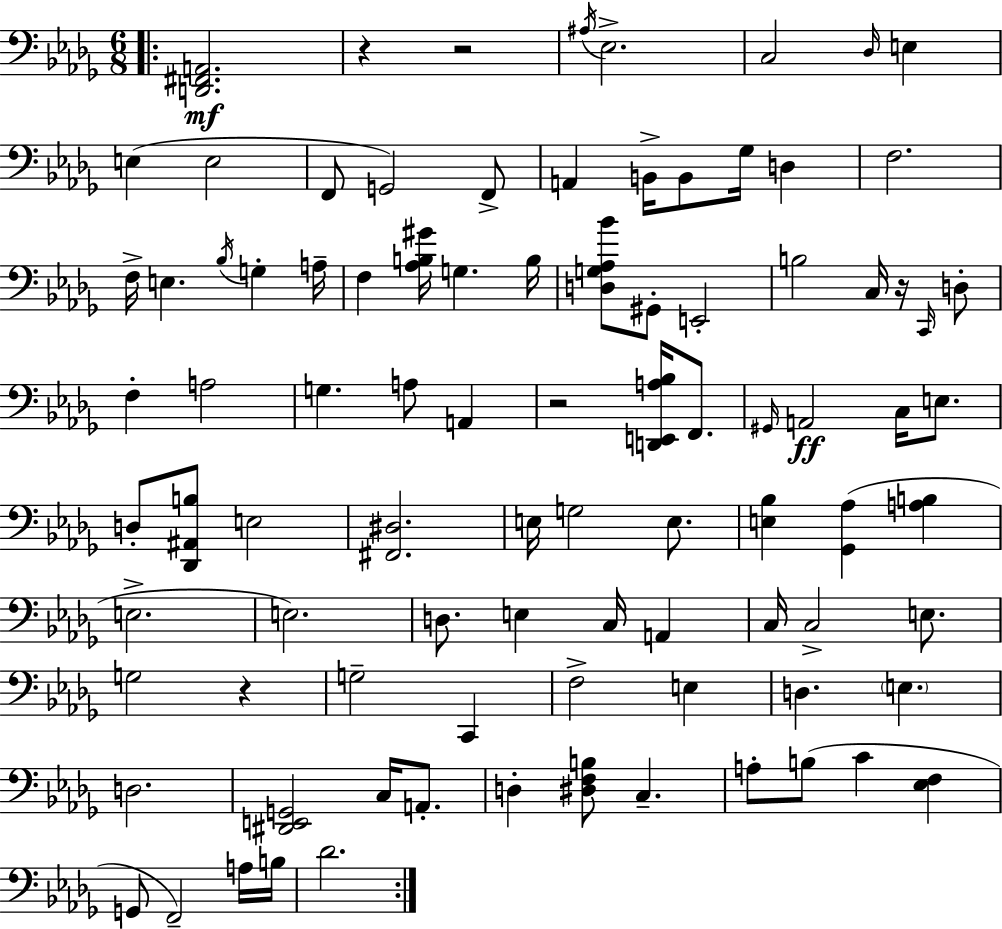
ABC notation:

X:1
T:
M:6/8
L:1/8
K:Bbm clef=bass
|: !mf![=D,,^F,,=A,,]6 | z2 z4 | {/^A,/2} !accent!E,6 | C,4 {D,/2} =E,2 |
(=E,2 =E,4 | F,, =G,,4) !accent!F,, | =A,,2 !accent!=B,,/2 =B,, G,/2 =D,2 | F,6 |
!accent!F,/2 =E,3 {/B,/2} .=G,2 !tenuto!=A,/2 | F,2 [A,=B,^G]/2 =G,3 =B,/2 | [=D,=G,A,B] .^G,, .=E,,4 | =B,4 C,/2 z/2 {C,,/2} .=D, |
.F,2 =A,4 | =G,3 =A, =A,,2 | z4 [=D,,=E,,=A,B,]/2 F,,3/2 | {^G,,/2} !ff!=A,,4 C,/2 =E,3/2 |
.=D, [_D,,^A,,=B,] =E,4 | [^F,,^D,]6 | =E,/2 =G,4 =E,3/2 | [=E,B,]2 ([G,,A,]2 [=A,=B,]2 |
!accent!=E,6 | =E,6) | =D,3/2 =E,2 C,/2 =A,,2 | C,/2 !accent!C,4 =E,3/2 |
=G,4 z2 | !tenuto!=G,4 C,,2 | !accent!F,4 =E,2 | =D,3 =E,3 |
=D,6 | [^D,,=E,,=G,,]4 C,/2 .=A,,3/2 | .=D,2 [^D,F,=B,] !tenuto!C,3 | .=A, (=B, C2 [E,F,]2 |
=G,, !tenuto!F,,4) =A,/2 =B,/2 | D6 :|